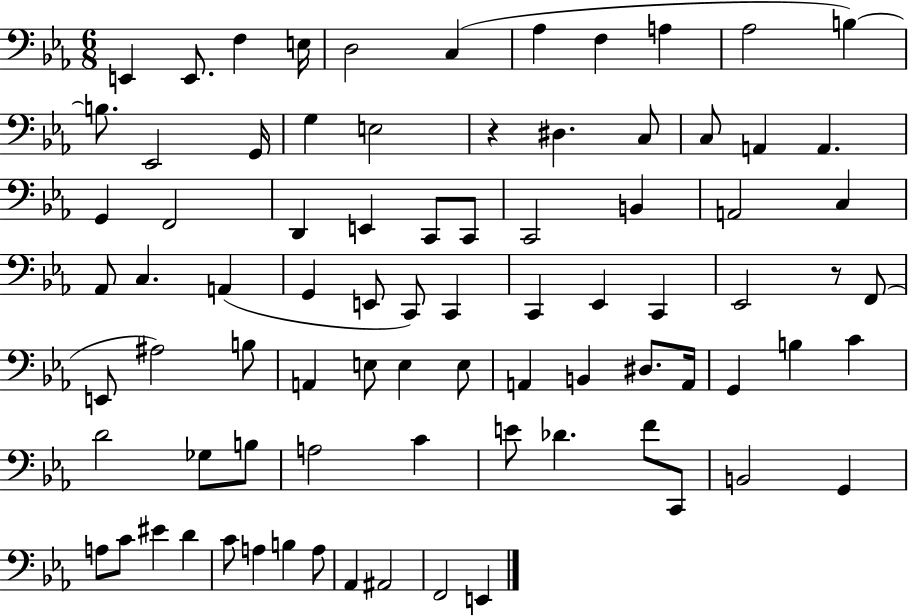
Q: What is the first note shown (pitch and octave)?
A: E2